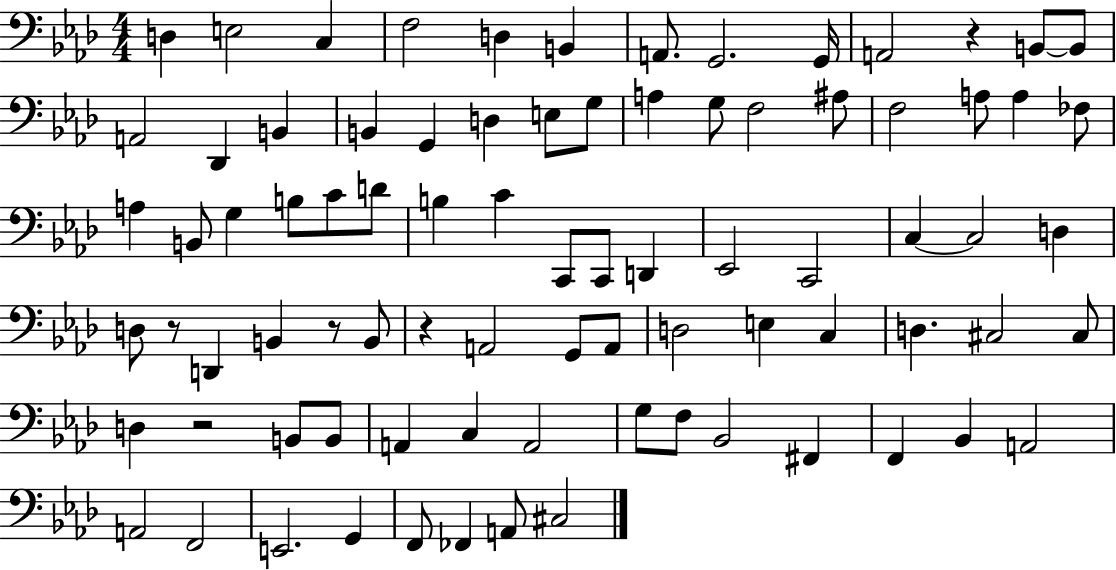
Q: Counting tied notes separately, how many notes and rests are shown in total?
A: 83